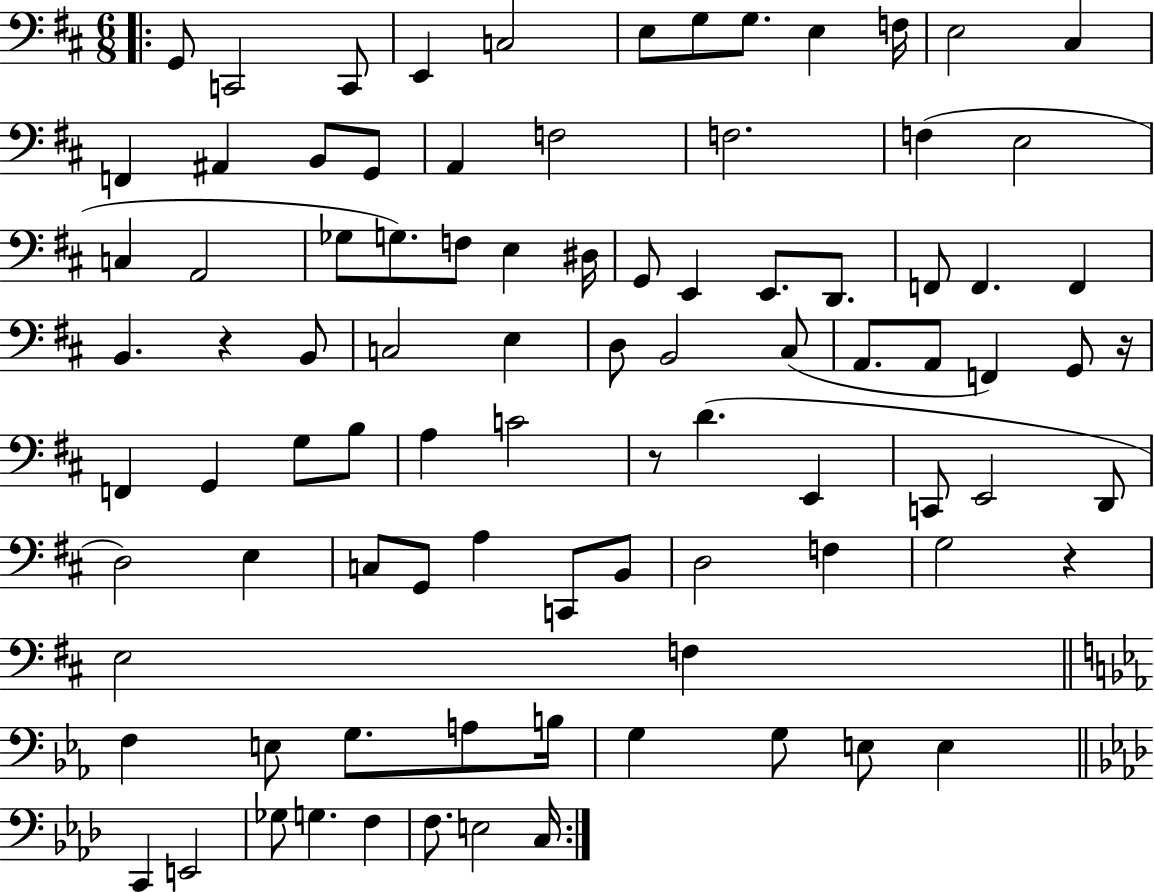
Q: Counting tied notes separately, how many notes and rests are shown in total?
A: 90